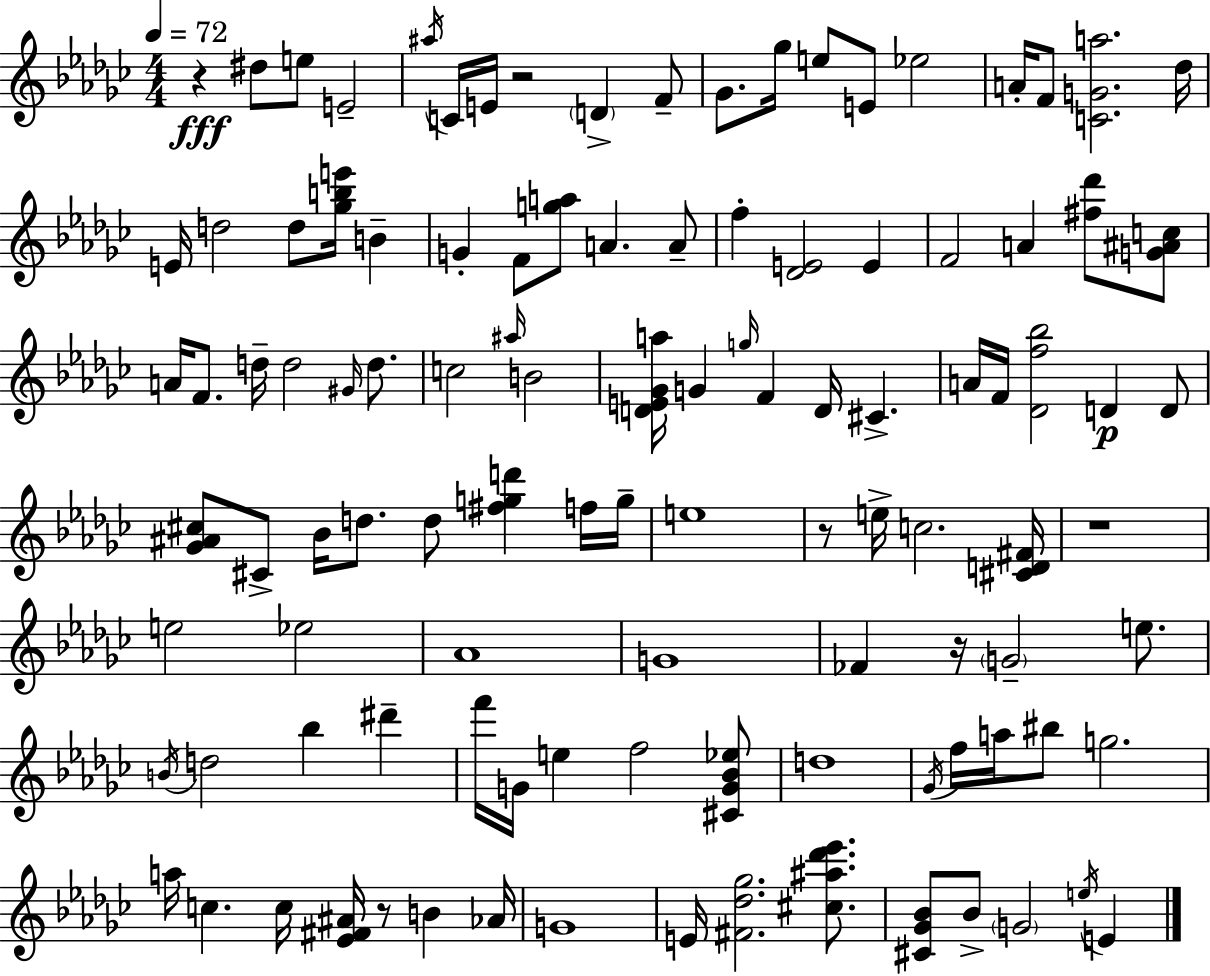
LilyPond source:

{
  \clef treble
  \numericTimeSignature
  \time 4/4
  \key ees \minor
  \tempo 4 = 72
  r4\fff dis''8 e''8 e'2-- | \acciaccatura { ais''16 } c'16 e'16 r2 \parenthesize d'4-> f'8-- | ges'8. ges''16 e''8 e'8 ees''2 | a'16-. f'8 <c' g' a''>2. des''16 | \break e'16 d''2 d''8 <ges'' b'' e'''>16 b'4-- | g'4-. f'8 <g'' a''>8 a'4. a'8-- | f''4-. <des' e'>2 e'4 | f'2 a'4 <fis'' des'''>8 <g' ais' c''>8 | \break a'16 f'8. d''16-- d''2 \grace { gis'16 } d''8. | c''2 \grace { ais''16 } b'2 | <d' e' ges' a''>16 g'4 \grace { g''16 } f'4 d'16 cis'4.-> | a'16 f'16 <des' f'' bes''>2 d'4\p d'8 | \break <ges' ais' cis''>8 cis'8-> bes'16 d''8. d''8 <fis'' g'' d'''>4 f''16 g''16-- | e''1 | r8 e''16-> c''2. <cis' d' fis'>16 | r1 | \break e''2 ees''2 | aes'1 | g'1 | fes'4 r16 \parenthesize g'2-- e''8. | \break \acciaccatura { b'16 } d''2 bes''4 dis'''4-- | f'''16 g'16 e''4 f''2 <cis' g' bes' ees''>8 | d''1 | \acciaccatura { ges'16 } f''16 a''16 bis''8 g''2. | \break a''16 c''4. c''16 <ees' fis' ais'>16 r8 b'4 aes'16 | g'1 | e'16 <fis' des'' ges''>2. <cis'' ais'' des''' ees'''>8. | <cis' ges' bes'>8 bes'8-> \parenthesize g'2 \acciaccatura { e''16 } e'4 | \break \bar "|."
}